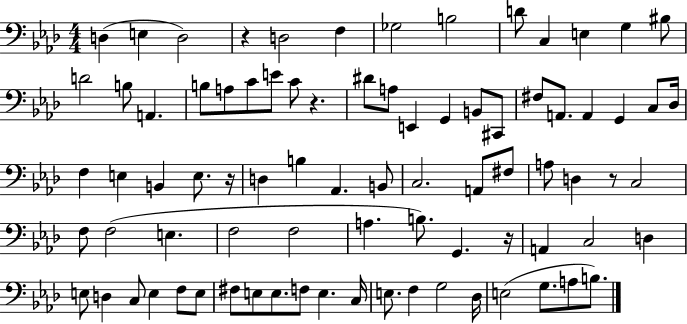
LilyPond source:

{
  \clef bass
  \numericTimeSignature
  \time 4/4
  \key aes \major
  d4( e4 d2) | r4 d2 f4 | ges2 b2 | d'8 c4 e4 g4 bis8 | \break d'2 b8 a,4. | b8 a8 c'8 e'8 c'8 r4. | dis'8 a8 e,4 g,4 b,8 cis,8 | fis8 a,8. a,4 g,4 c8 des16 | \break f4 e4 b,4 e8. r16 | d4 b4 aes,4. b,8 | c2. a,8 fis8 | a8 d4 r8 c2 | \break f8 f2( e4. | f2 f2 | a4. b8.) g,4. r16 | a,4 c2 d4 | \break e8 d4 c8 e4 f8 e8 | fis8 e8 e8. f8 e4. c16 | e8. f4 g2 des16 | e2( g8. a8 b8.) | \break \bar "|."
}